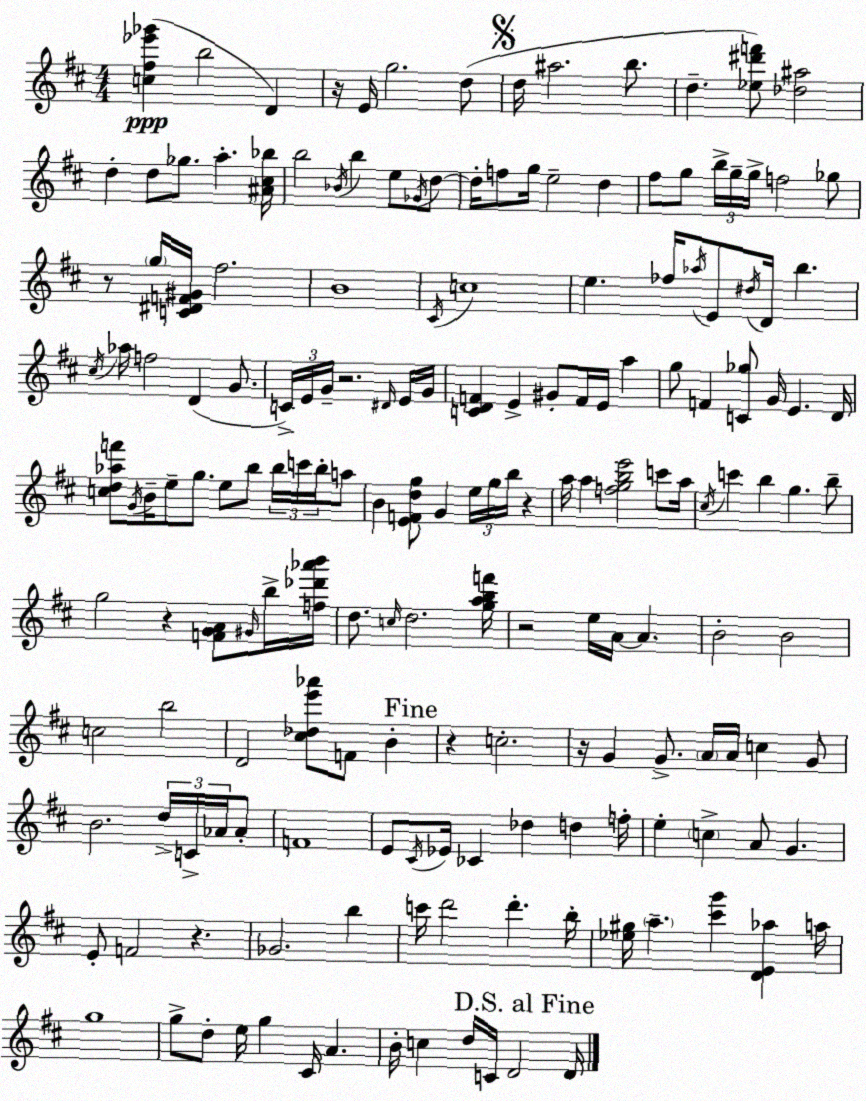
X:1
T:
M:4/4
L:1/8
K:D
(!ppp![=cf_e'_g']2 b4 D2) | z/2 E/2 g6 (d !segno!| d/2 ^a6 b3/2 | !tenuto!d3 [_e^d'=f']) [_d^a]4 |
.d2 d _g3/2 .a3 [^Ac_b]/2 | b4 {/_B/2} =b2 e {/_G/2} d- | .d/2 =f g/2 !tenuto!e4 d2 | f g (3!accent!b/2 !tenuto!g/2 !accent!g/2 =f4 _g |
z g/2 [=C^D=F^G]/2 ^f6 | B8 | {/C/2} =c8 | e3 _f/2 {/_a/2} E {/^d/2} =D/2 b3 |
{/c/2} _a/2 =f4 (D2 G3/2 | (3!accent!=C/2) E/2 !tenuto!G/2 z6 {^D/2} E/2 G/2 | [=CD=F]2 !accent!E2 .^G =F/2 E/2 a2 | g =F2 [=C_g] =G/2 E3 D/2 |
[=cd_a=f'] {/G/2} !tenuto!B/2 !tenuto!e g3/2 e b (3b/2 =c'/2 .b/2 =a | B2 [E=Fdg] G2 (3e/2 g/2 b/2 z2 | a/2 a2 [=fgbe']4 =c' a/2 | {/c/2} =c'2 b2 g3 !tenuto!b |
g4 z2 [=FGA] {^G/2} !accent!b/2 [=f_d'_a'b']/2 | d3/2 {=c/2} d6 [gab=f']/2 | z4 e/2 A/2- A3 | .B4 B4 |
=c4 b4 | D4 [c_de'_a'] =F .B2 "^Fine"| z2 .=c6 | z/2 G2 !accent!G3/2 A/2 A/2 =c2 G |
B6 (3!accent!d/2 !accent!=C/2 _A/2 ._A | =F8 | E {/C/2} _E/2 _C2 _d2 =d2 .=f/2 | .e2 !accent!=c2 A G3 |
.E =F4 z3 | _G6 b2 | =c'/2 d'4 .d'3 .b/2 | [_e^g]/2 !tenuto!a3 [c'=g']2 [D=E_a]2 =a/2 |
g8 | !accent!g .d e/2 g2 C/2 A3 | .B/2 =c2 d/2 =C/2 D4 D/2 "^D.S. al Fine"|]